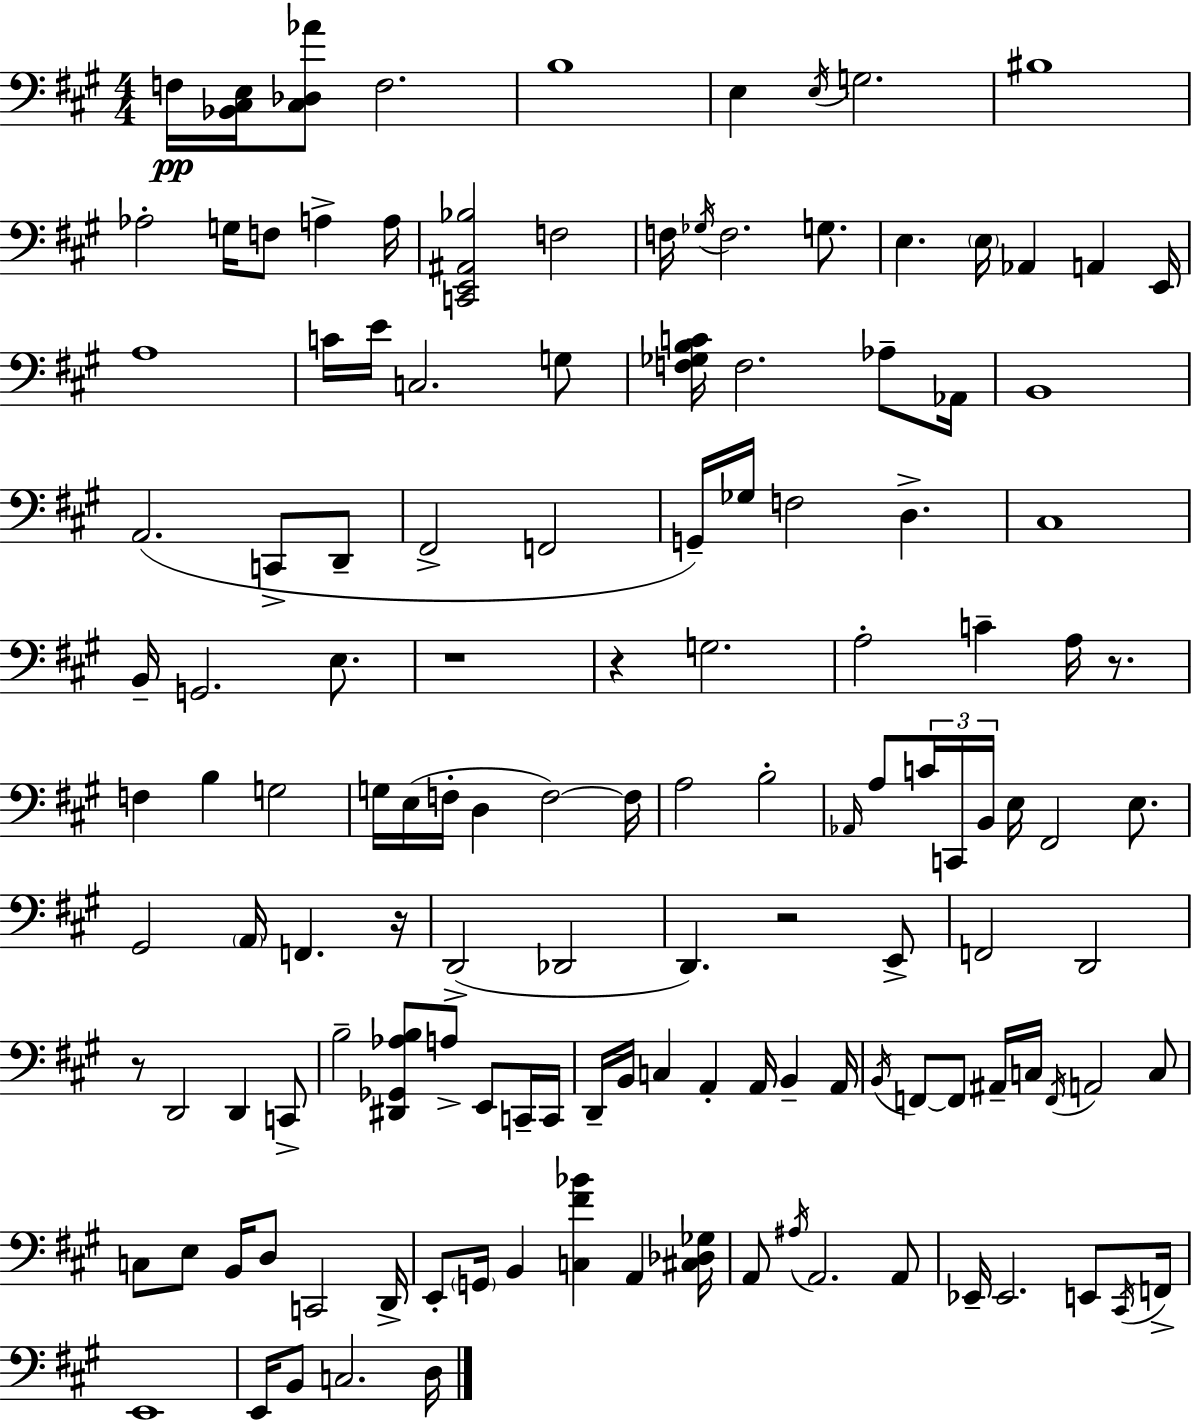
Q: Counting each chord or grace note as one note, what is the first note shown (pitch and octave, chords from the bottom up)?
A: F3